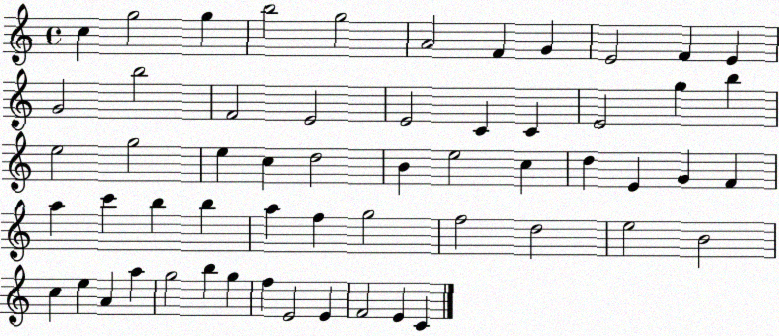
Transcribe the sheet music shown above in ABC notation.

X:1
T:
M:C
L:1/8
K:C
c2 g4 g2 | b4 g4 | A4 F2 G2 | E4 F2 E2 |
G4 b4 | F4 E4 | E4 C2 C2 | E4 g2 b2 |
e4 g4 | e2 c2 d4 | B2 e4 c2 | d2 E2 G2 F2 |
a2 c'2 b2 b2 | a2 f2 g4 | f4 d4 | e4 B4 |
c2 e2 A2 a2 | g4 b2 g2 | f2 E4 E2 | F4 E2 C2 |]